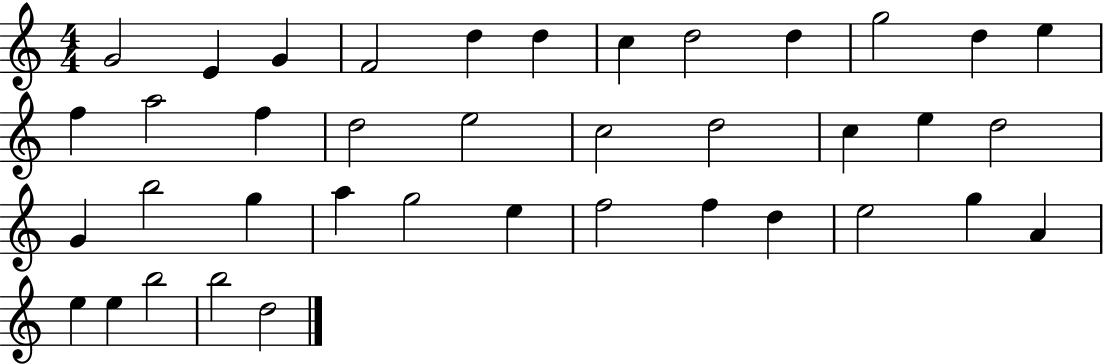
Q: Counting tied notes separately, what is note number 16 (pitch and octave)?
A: D5